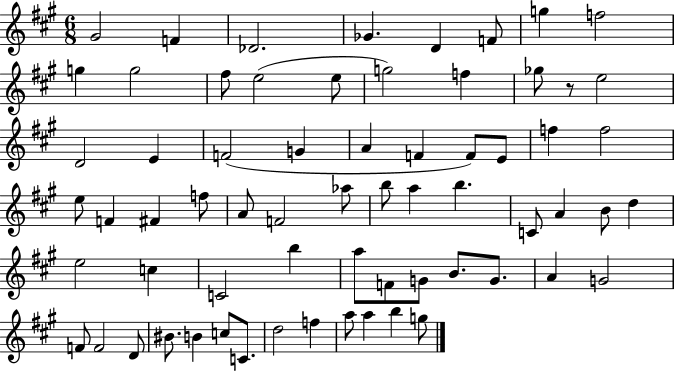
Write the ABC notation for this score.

X:1
T:
M:6/8
L:1/8
K:A
G4 =F2 | _D6 | _G3 D2 =F | =g2 =f4 |
=g2 =g4 | f (e4 e | =g4) =f2 | _g z e4 |
D4 E2 | (=F4 =G2 | A2 =F2 =F) E | =f2 =f4 |
e =F2 ^F2 =f | A =F4 _a | b a2 b3 | =C A2 B d2 |
e4 =c2 | =C4 b2 | a =F =G B3/2 =G3/2 | A2 =G4 |
=F =F4 D | ^B3/2 =B2 =c =C3/2 | d4 =f2 | a a2 b2 =g |]